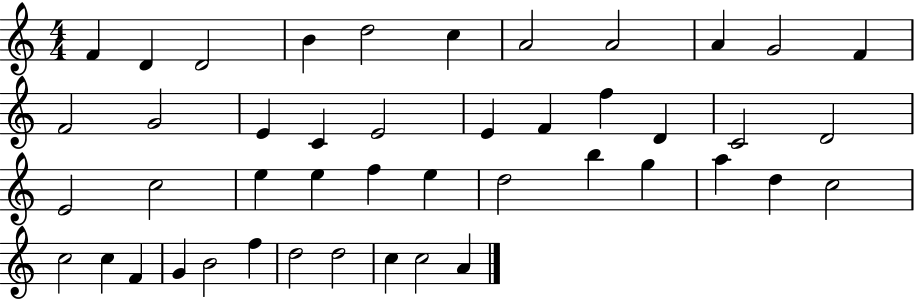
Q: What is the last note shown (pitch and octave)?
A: A4